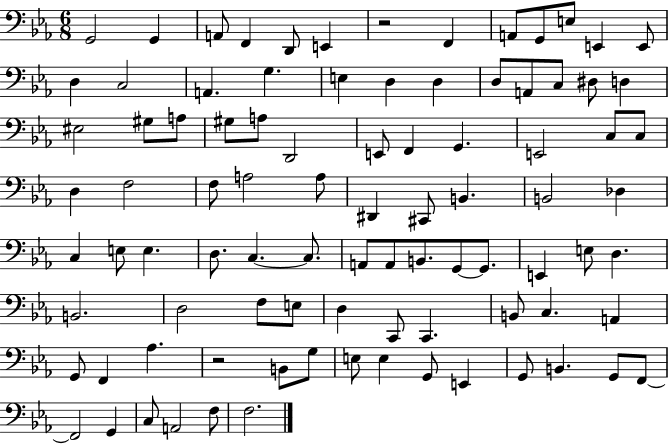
G2/h G2/q A2/e F2/q D2/e E2/q R/h F2/q A2/e G2/e E3/e E2/q E2/e D3/q C3/h A2/q. G3/q. E3/q D3/q D3/q D3/e A2/e C3/e D#3/e D3/q E#3/h G#3/e A3/e G#3/e A3/e D2/h E2/e F2/q G2/q. E2/h C3/e C3/e D3/q F3/h F3/e A3/h A3/e D#2/q C#2/e B2/q. B2/h Db3/q C3/q E3/e E3/q. D3/e. C3/q. C3/e. A2/e A2/e B2/e. G2/e G2/e. E2/q E3/e D3/q. B2/h. D3/h F3/e E3/e D3/q C2/e C2/q. B2/e C3/q. A2/q G2/e F2/q Ab3/q. R/h B2/e G3/e E3/e E3/q G2/e E2/q G2/e B2/q. G2/e F2/e F2/h G2/q C3/e A2/h F3/e F3/h.